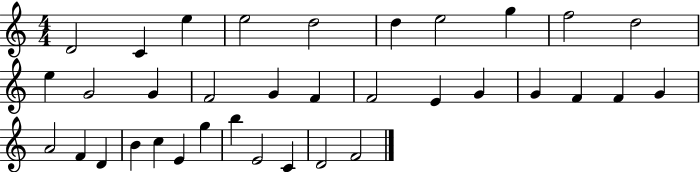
X:1
T:
M:4/4
L:1/8
K:C
D4 C2 e2 | e4 d4 | d2 e4 g2 | f4 d4 |
e2 G4 G2 | F4 G2 F2 | F4 E2 G2 | G2 F2 F2 G2 |
A4 F2 D2 | B2 c2 E2 g2 | b2 E4 C2 | D4 F4 |]